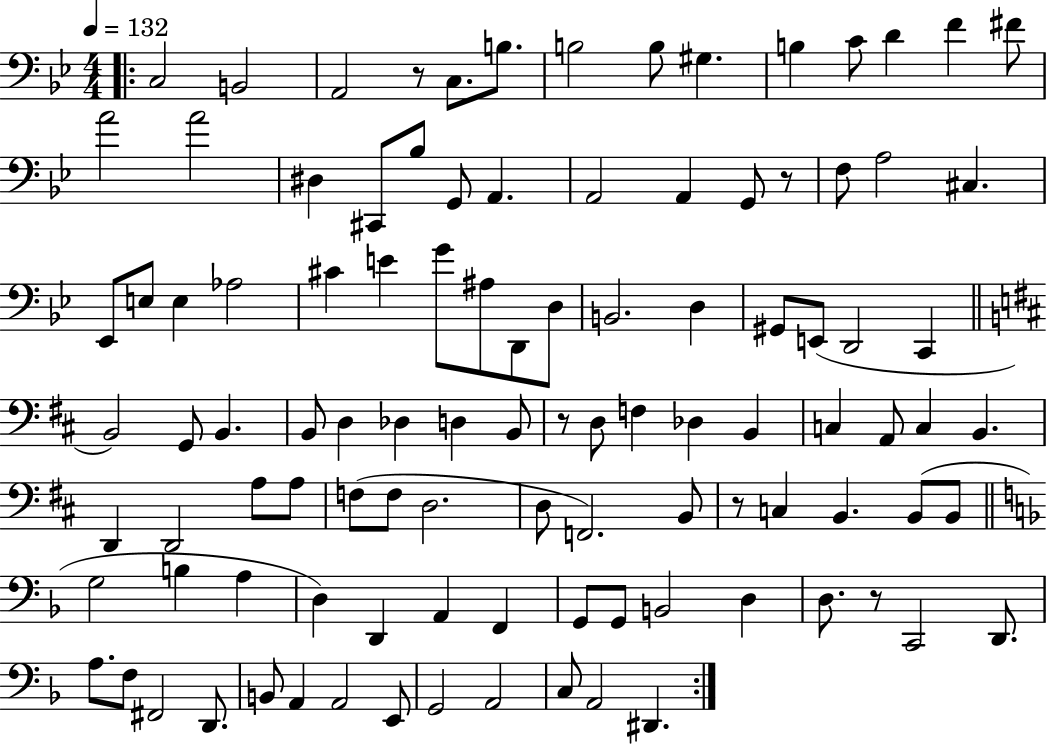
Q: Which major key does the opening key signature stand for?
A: Bb major